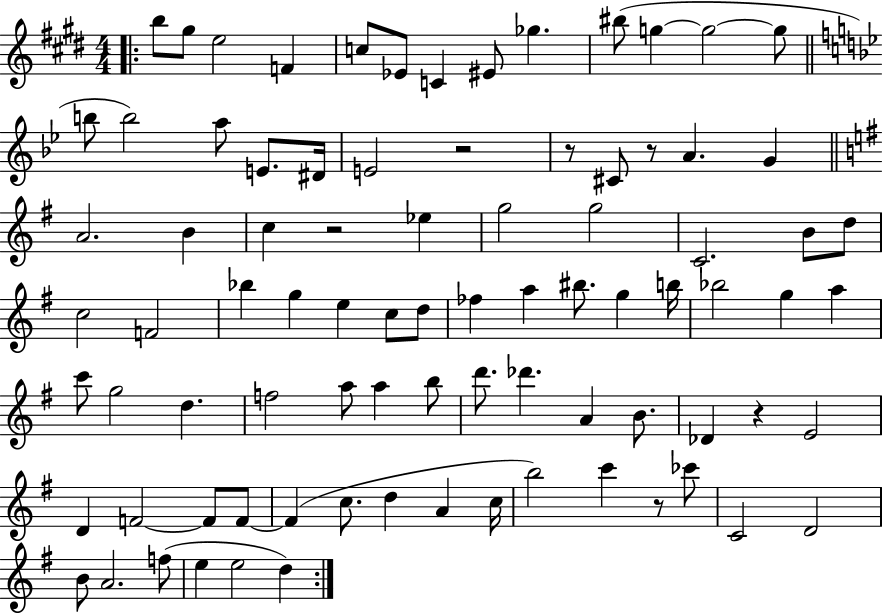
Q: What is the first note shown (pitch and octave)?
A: B5